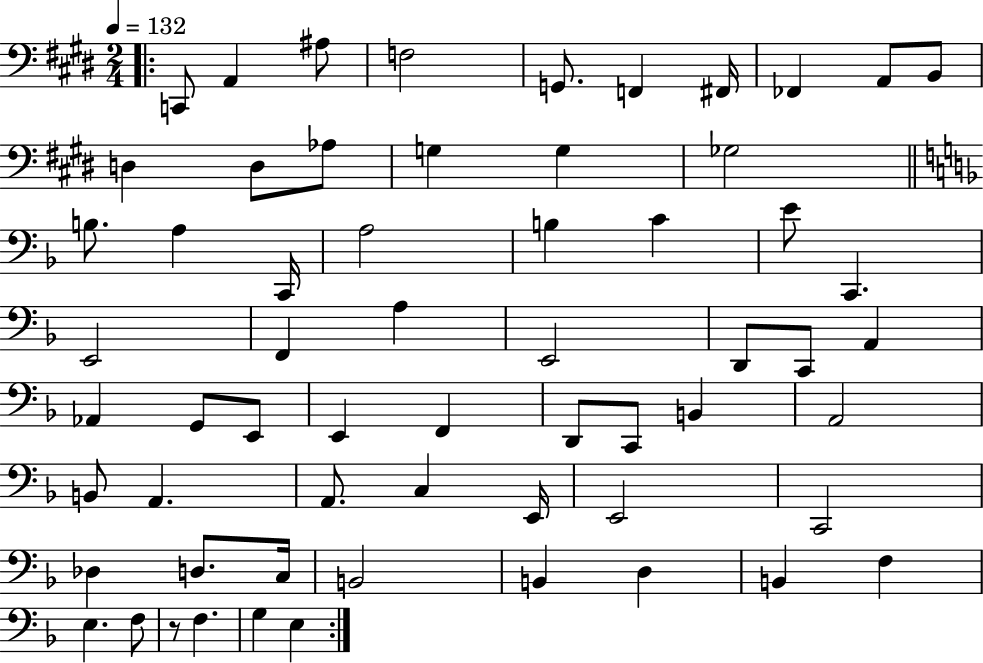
C2/e A2/q A#3/e F3/h G2/e. F2/q F#2/s Fb2/q A2/e B2/e D3/q D3/e Ab3/e G3/q G3/q Gb3/h B3/e. A3/q C2/s A3/h B3/q C4/q E4/e C2/q. E2/h F2/q A3/q E2/h D2/e C2/e A2/q Ab2/q G2/e E2/e E2/q F2/q D2/e C2/e B2/q A2/h B2/e A2/q. A2/e. C3/q E2/s E2/h C2/h Db3/q D3/e. C3/s B2/h B2/q D3/q B2/q F3/q E3/q. F3/e R/e F3/q. G3/q E3/q